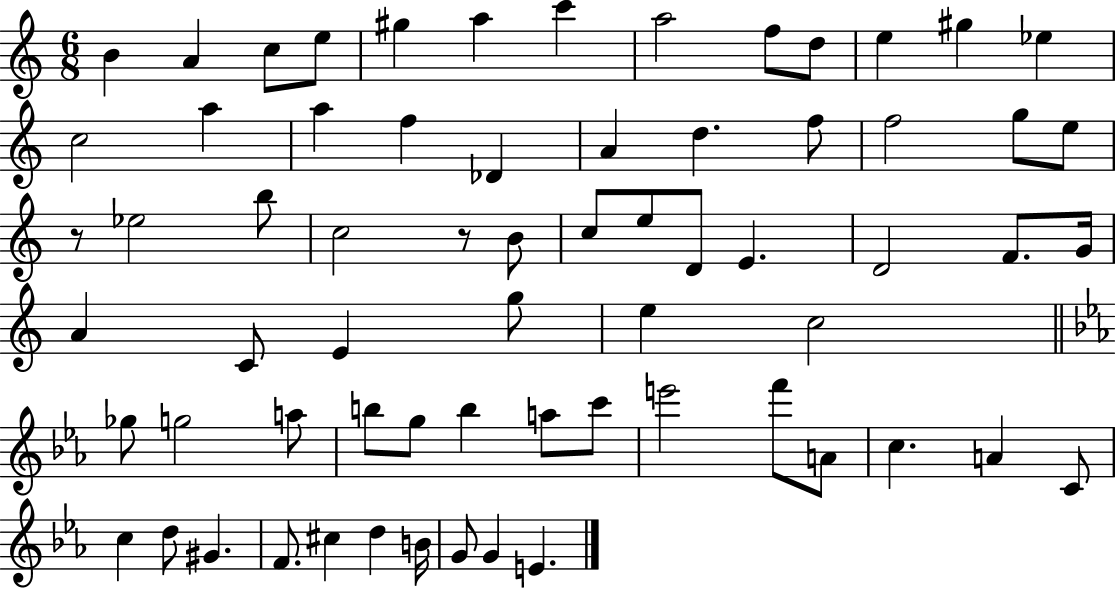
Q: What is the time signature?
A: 6/8